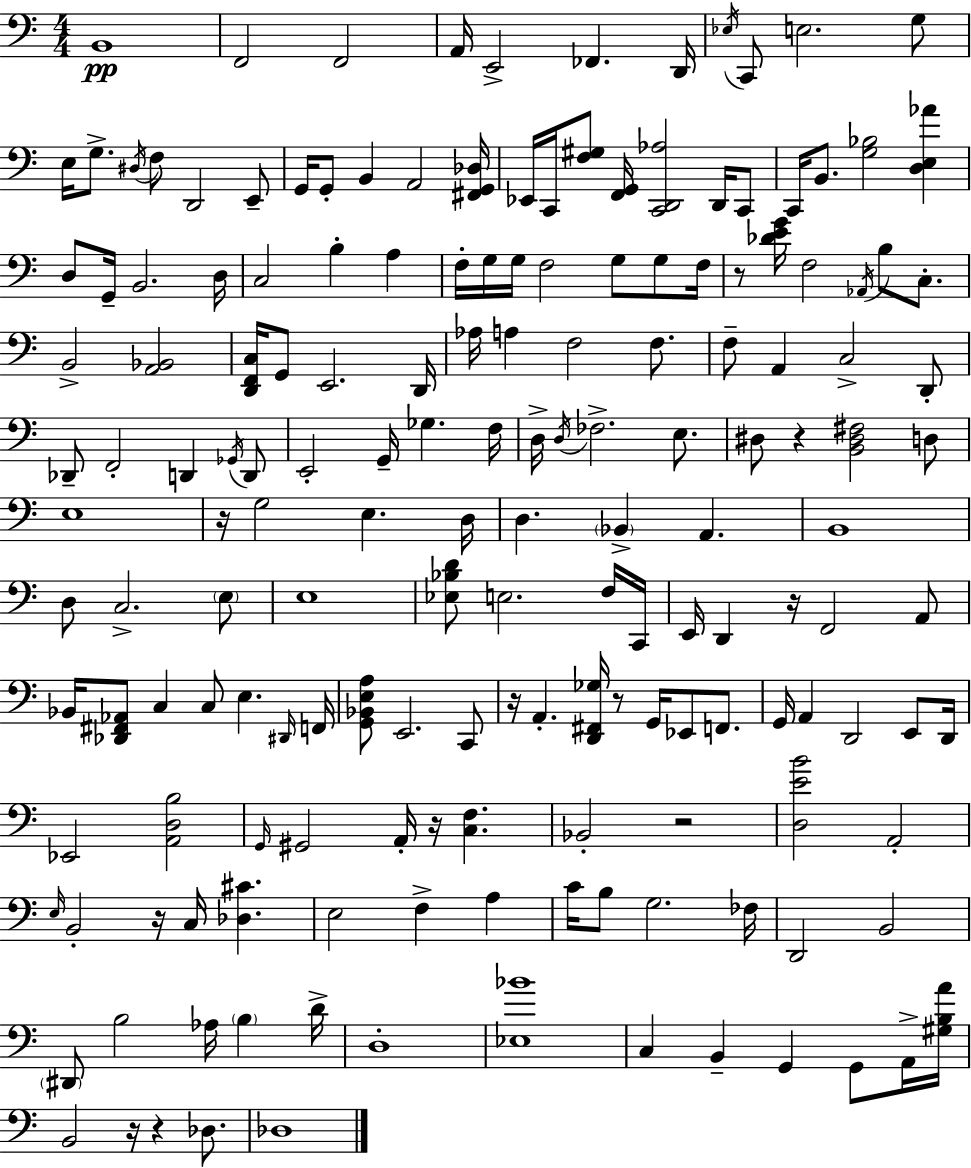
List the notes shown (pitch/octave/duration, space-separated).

B2/w F2/h F2/h A2/s E2/h Fb2/q. D2/s {Eb3/s} C2/e E3/h. G3/e E3/s G3/e. {D#3/s} F3/e D2/h E2/e G2/s G2/e B2/q A2/h [F#2,G2,Db3]/s Eb2/s C2/s [F3,G#3]/e [F2,G2]/s [C2,D2,Ab3]/h D2/s C2/e C2/s B2/e. [G3,Bb3]/h [D3,E3,Ab4]/q D3/e G2/s B2/h. D3/s C3/h B3/q A3/q F3/s G3/s G3/s F3/h G3/e G3/e F3/s R/e [Db4,E4,G4]/s F3/h {Ab2/s} B3/e C3/e. B2/h [A2,Bb2]/h [D2,F2,C3]/s G2/e E2/h. D2/s Ab3/s A3/q F3/h F3/e. F3/e A2/q C3/h D2/e Db2/e F2/h D2/q {Gb2/s} D2/e E2/h G2/s Gb3/q. F3/s D3/s {D3/s} Fb3/h. E3/e. D#3/e R/q [B2,D#3,F#3]/h D3/e E3/w R/s G3/h E3/q. D3/s D3/q. Bb2/q A2/q. B2/w D3/e C3/h. E3/e E3/w [Eb3,Bb3,D4]/e E3/h. F3/s C2/s E2/s D2/q R/s F2/h A2/e Bb2/s [Db2,F#2,Ab2]/e C3/q C3/e E3/q. {D#2/s} F2/s [G2,Bb2,E3,A3]/e E2/h. C2/e R/s A2/q. [D2,F#2,Gb3]/s R/e G2/s Eb2/e F2/e. G2/s A2/q D2/h E2/e D2/s Eb2/h [A2,D3,B3]/h {G2/s} G#2/h A2/s R/s [C3,F3]/q. Bb2/h R/h [D3,E4,B4]/h A2/h {E3/s} B2/h R/s C3/s [Db3,C#4]/q. E3/h F3/q A3/q C4/s B3/e G3/h. Fb3/s D2/h B2/h D#2/e B3/h Ab3/s B3/q D4/s D3/w [Eb3,Bb4]/w C3/q B2/q G2/q G2/e A2/s [G#3,B3,A4]/s B2/h R/s R/q Db3/e. Db3/w